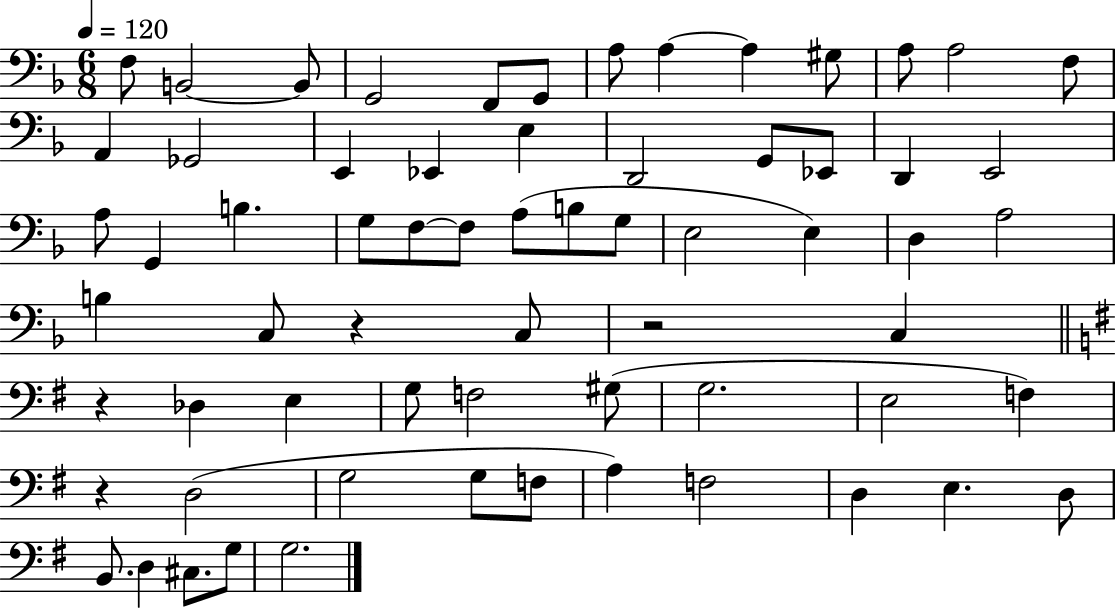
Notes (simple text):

F3/e B2/h B2/e G2/h F2/e G2/e A3/e A3/q A3/q G#3/e A3/e A3/h F3/e A2/q Gb2/h E2/q Eb2/q E3/q D2/h G2/e Eb2/e D2/q E2/h A3/e G2/q B3/q. G3/e F3/e F3/e A3/e B3/e G3/e E3/h E3/q D3/q A3/h B3/q C3/e R/q C3/e R/h C3/q R/q Db3/q E3/q G3/e F3/h G#3/e G3/h. E3/h F3/q R/q D3/h G3/h G3/e F3/e A3/q F3/h D3/q E3/q. D3/e B2/e. D3/q C#3/e. G3/e G3/h.